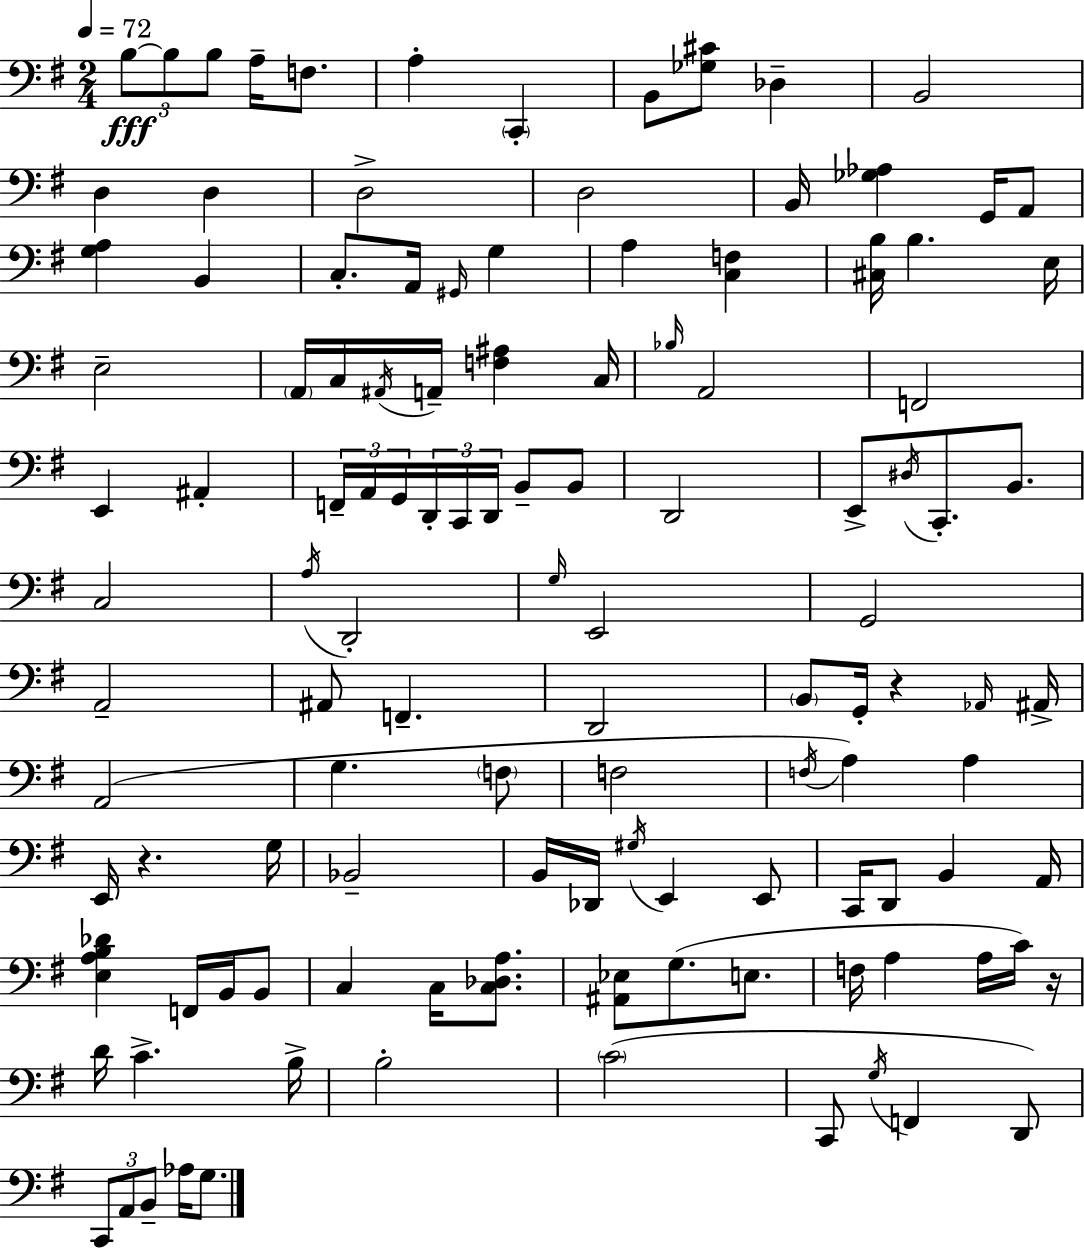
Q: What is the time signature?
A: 2/4